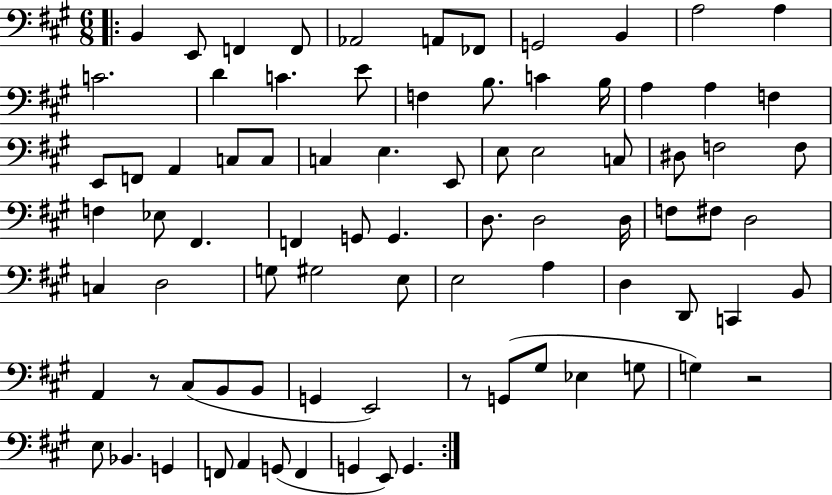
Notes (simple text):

B2/q E2/e F2/q F2/e Ab2/h A2/e Fb2/e G2/h B2/q A3/h A3/q C4/h. D4/q C4/q. E4/e F3/q B3/e. C4/q B3/s A3/q A3/q F3/q E2/e F2/e A2/q C3/e C3/e C3/q E3/q. E2/e E3/e E3/h C3/e D#3/e F3/h F3/e F3/q Eb3/e F#2/q. F2/q G2/e G2/q. D3/e. D3/h D3/s F3/e F#3/e D3/h C3/q D3/h G3/e G#3/h E3/e E3/h A3/q D3/q D2/e C2/q B2/e A2/q R/e C#3/e B2/e B2/e G2/q E2/h R/e G2/e G#3/e Eb3/q G3/e G3/q R/h E3/e Bb2/q. G2/q F2/e A2/q G2/e F2/q G2/q E2/e G2/q.